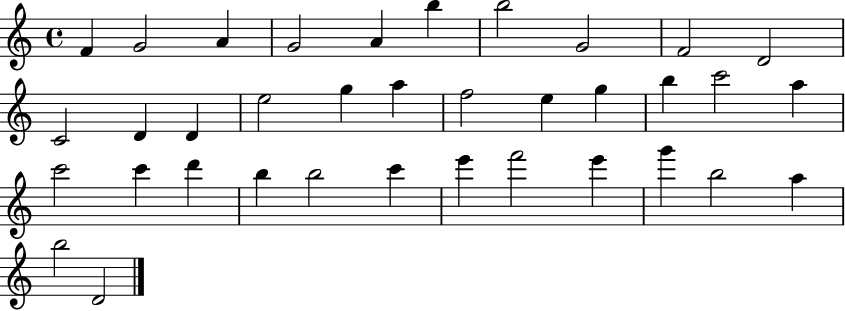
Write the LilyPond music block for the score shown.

{
  \clef treble
  \time 4/4
  \defaultTimeSignature
  \key c \major
  f'4 g'2 a'4 | g'2 a'4 b''4 | b''2 g'2 | f'2 d'2 | \break c'2 d'4 d'4 | e''2 g''4 a''4 | f''2 e''4 g''4 | b''4 c'''2 a''4 | \break c'''2 c'''4 d'''4 | b''4 b''2 c'''4 | e'''4 f'''2 e'''4 | g'''4 b''2 a''4 | \break b''2 d'2 | \bar "|."
}